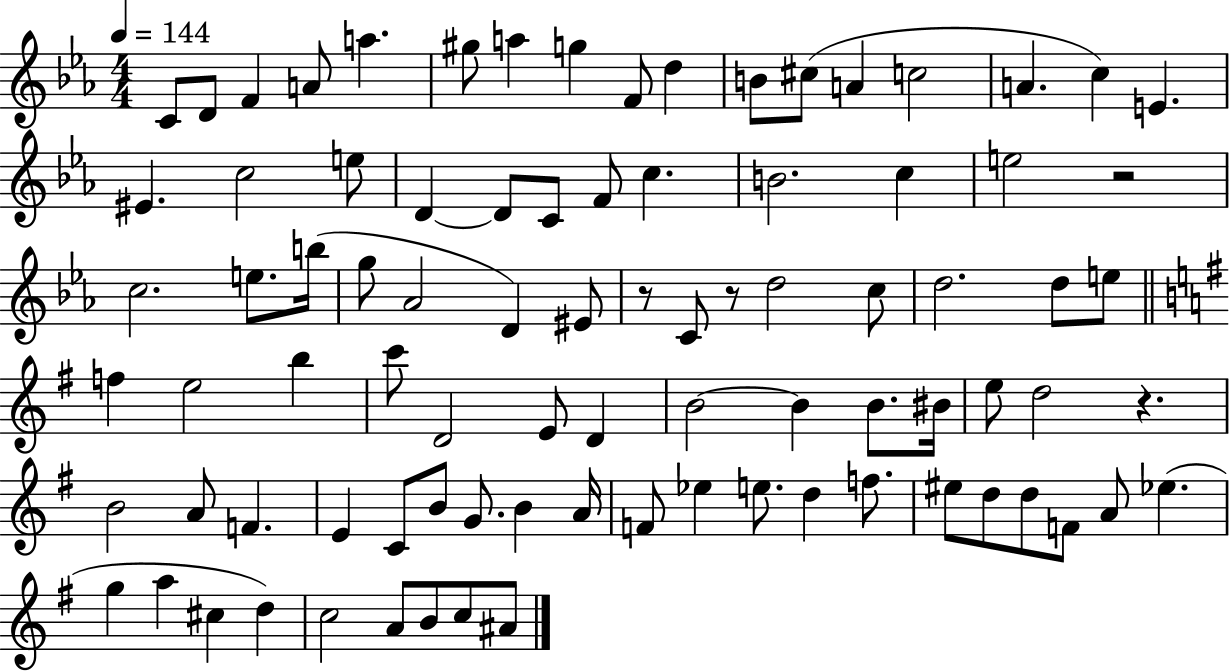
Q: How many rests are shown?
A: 4